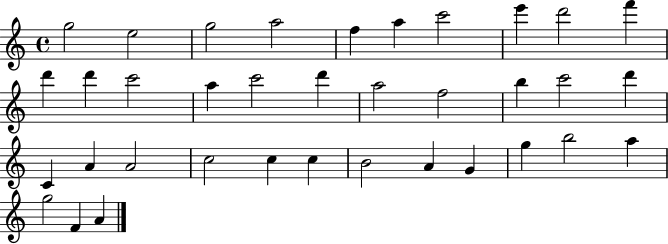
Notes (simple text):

G5/h E5/h G5/h A5/h F5/q A5/q C6/h E6/q D6/h F6/q D6/q D6/q C6/h A5/q C6/h D6/q A5/h F5/h B5/q C6/h D6/q C4/q A4/q A4/h C5/h C5/q C5/q B4/h A4/q G4/q G5/q B5/h A5/q G5/h F4/q A4/q